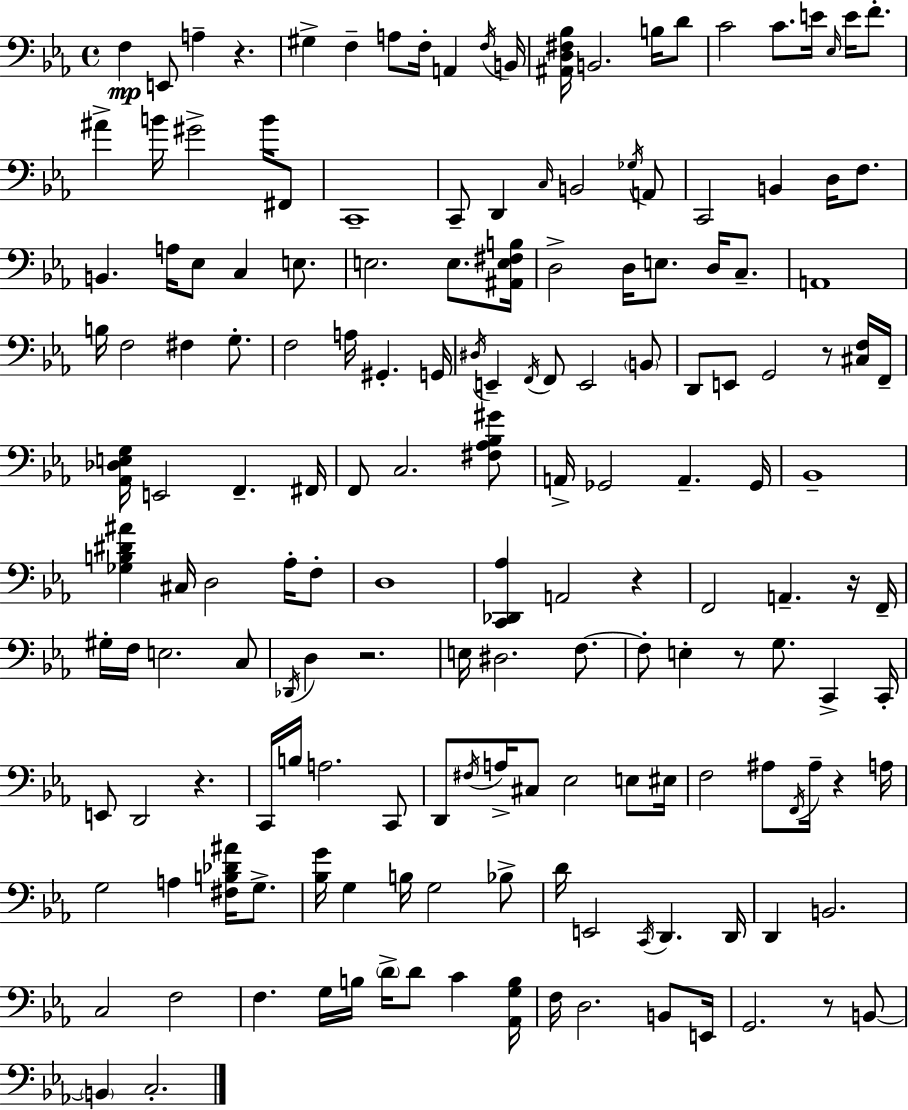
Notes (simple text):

F3/q E2/e A3/q R/q. G#3/q F3/q A3/e F3/s A2/q {F3/s} B2/s [A#2,D3,F#3,Bb3]/s B2/h. B3/s D4/e C4/h C4/e. E4/s {Eb3/s} E4/s F4/e. A#4/q B4/s G#4/h B4/s F#2/e C2/w C2/e D2/q {C3/s} B2/h {Gb3/s} A2/e C2/h B2/q D3/s F3/e. B2/q. A3/s Eb3/e C3/q E3/e. E3/h. E3/e. [A#2,E3,F#3,B3]/s D3/h D3/s E3/e. D3/s C3/e. A2/w B3/s F3/h F#3/q G3/e. F3/h A3/s G#2/q. G2/s {D#3/s} E2/q {F2/s} F2/e E2/h B2/e D2/e E2/e G2/h R/e [C#3,F3]/s F2/s [Ab2,Db3,E3,G3]/s E2/h F2/q. F#2/s F2/e C3/h. [F#3,Ab3,Bb3,G#4]/e A2/s Gb2/h A2/q. Gb2/s Bb2/w [Gb3,B3,D#4,A#4]/q C#3/s D3/h Ab3/s F3/e D3/w [C2,Db2,Ab3]/q A2/h R/q F2/h A2/q. R/s F2/s G#3/s F3/s E3/h. C3/e {Db2/s} D3/q R/h. E3/s D#3/h. F3/e. F3/e E3/q R/e G3/e. C2/q C2/s E2/e D2/h R/q. C2/s B3/s A3/h. C2/e D2/e {F#3/s} A3/s C#3/e Eb3/h E3/e E#3/s F3/h A#3/e {F2/s} A#3/s R/q A3/s G3/h A3/q [F#3,B3,Db4,A#4]/s G3/e. [Bb3,G4]/s G3/q B3/s G3/h Bb3/e D4/s E2/h {C2/s} D2/q. D2/s D2/q B2/h. C3/h F3/h F3/q. G3/s B3/s D4/s D4/e C4/q [Ab2,G3,B3]/s F3/s D3/h. B2/e E2/s G2/h. R/e B2/e B2/q C3/h.